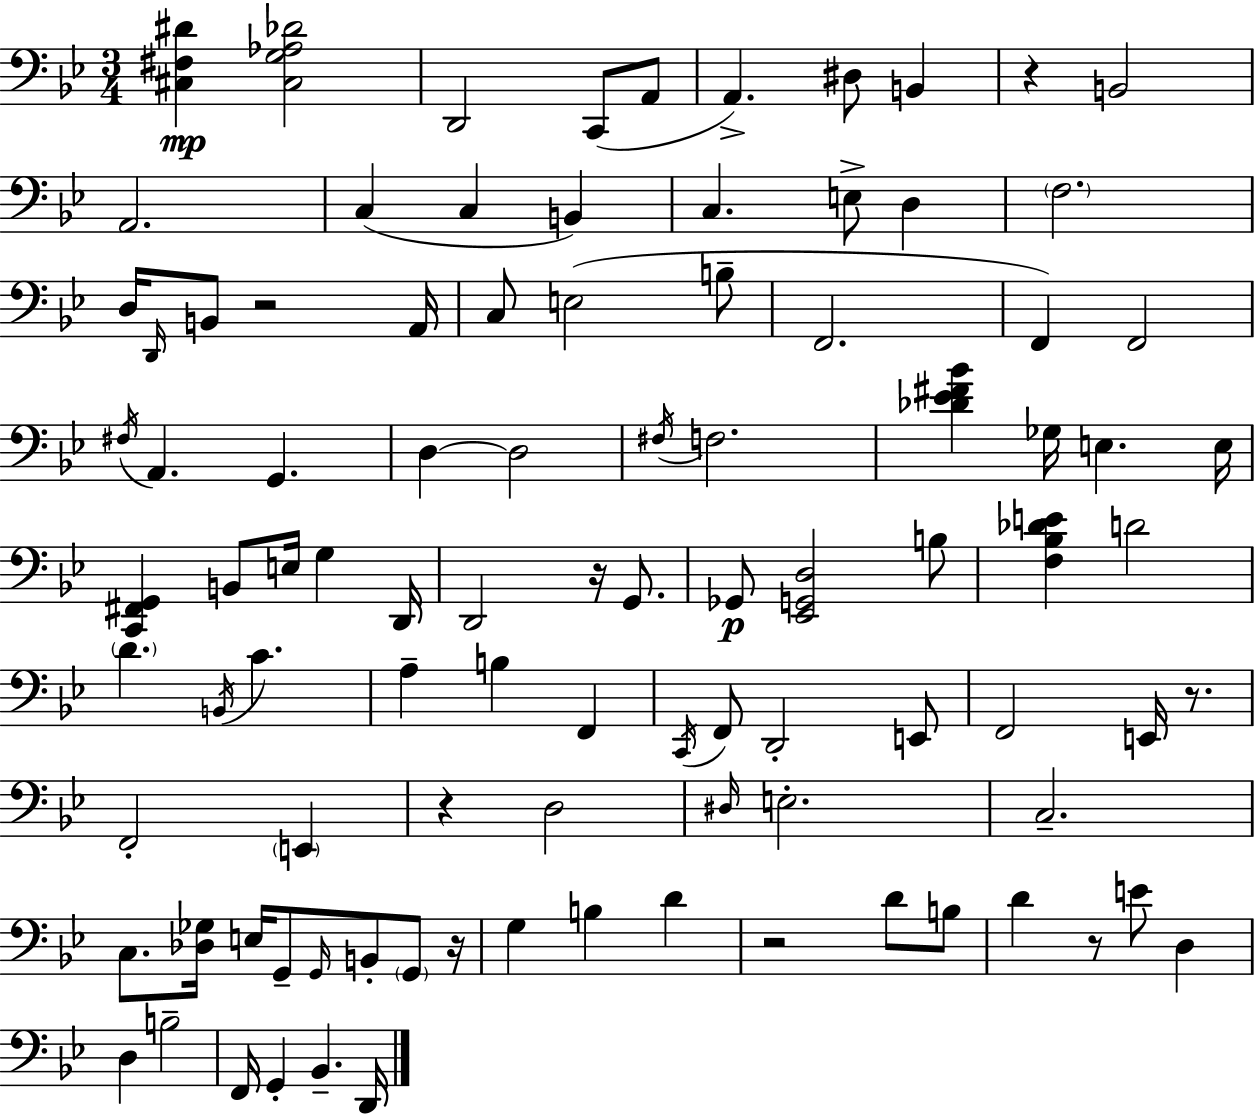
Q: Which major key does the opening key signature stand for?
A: Bb major